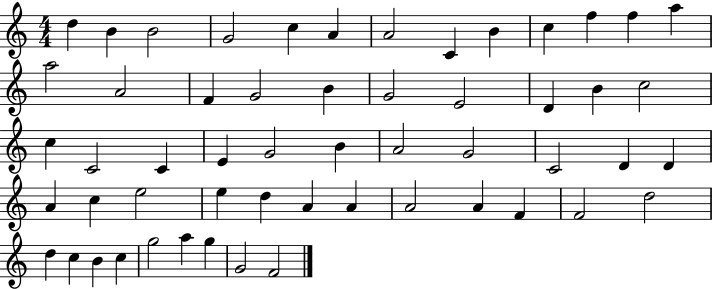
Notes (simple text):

D5/q B4/q B4/h G4/h C5/q A4/q A4/h C4/q B4/q C5/q F5/q F5/q A5/q A5/h A4/h F4/q G4/h B4/q G4/h E4/h D4/q B4/q C5/h C5/q C4/h C4/q E4/q G4/h B4/q A4/h G4/h C4/h D4/q D4/q A4/q C5/q E5/h E5/q D5/q A4/q A4/q A4/h A4/q F4/q F4/h D5/h D5/q C5/q B4/q C5/q G5/h A5/q G5/q G4/h F4/h